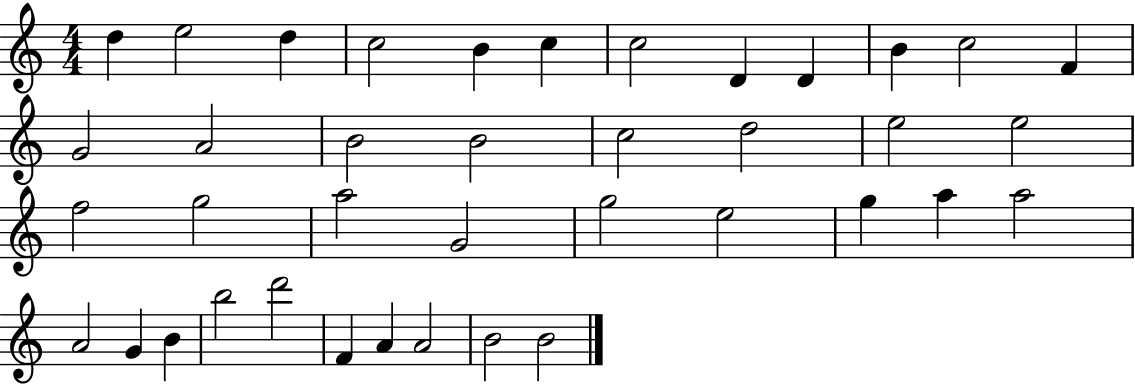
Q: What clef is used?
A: treble